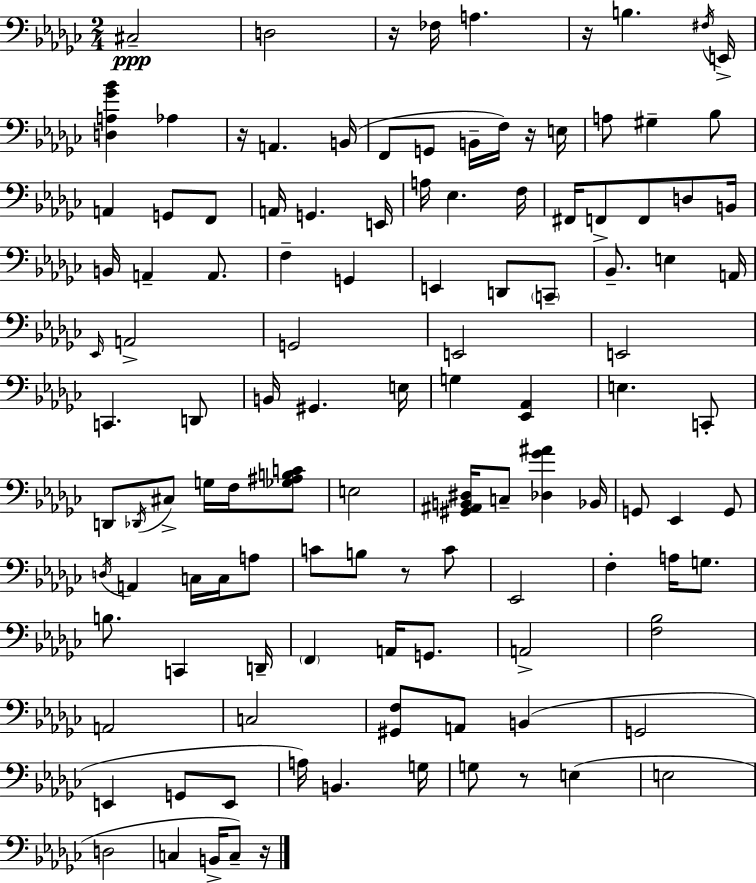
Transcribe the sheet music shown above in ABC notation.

X:1
T:
M:2/4
L:1/8
K:Ebm clef=bass
!ppp!!tenuto!^C,4 | =D,4 | z/2 _F,/2 =A,3 | z/2 =B,3 {/^F,/2} !accent!=E,,/2 |
[=D,=A,GB]2 _A,2 | z/2 =A,,3 (=B,,/2 | F,, =G,, !tenuto!=B,,/2 F,/2) z/2 =E,/2 | =A, !tenuto!^G,2 B, |
=A,,2 =G,, F,, | =A,,/2 =G,,3 =E,,/2 | =A,/2 E,3 F,/2 | ^F,,/2 !accent!=F,, =F,, =D, =B,,/2 |
=B,,/2 !tenuto!=A,,2 =A,,3/2 | !tenuto!F,2 =G,,2 | =E,,2 =D,, !tenuto!=C,, | !tenuto!B,,3/2 =E,2 =A,,/2 |
{E,,/2} !accent!=A,,4 | =G,,4 | =E,,4 | =E,,4 |
=C,,3 =D,, | =B,,/2 ^G,,3 =E,/2 | =G,2 [E,,A,,]2 | =E,3 .=C,, |
=D,, {/_D,,/2} !accent!^C, =G,/2 F,/2 [_G,^A,=B,=C] | =E,4 | [^G,,^A,,=B,,^D,]/2 !tenuto!=C, [_D,_G^A]2 _B,,/2 | =G,, E,,2 =G,, |
{/=D,/2} =A,,2 =C,/2 =C,/2 =A, | =C =B, z =C | E,,4 | .F,2 =A,/2 =G,3/2 |
=B,3/2 =C,,2 !tenuto!=D,,/2 | F,,2 =A,,/2 =G,,3/2 | !accent!=A,,4 | [F,B,]4 |
=A,,4 | =C,4 | [^G,,F,] =A,, (=B,,2 | =G,,4 |
=E,,2 =G,, =E,, | =A,/2) =B,,3 =G,/2 | =G, z (=E,2 | =E,4 |
=D,4 | =C,2 !accent!=B,,/2 !tenuto!=C,) z/2 |]